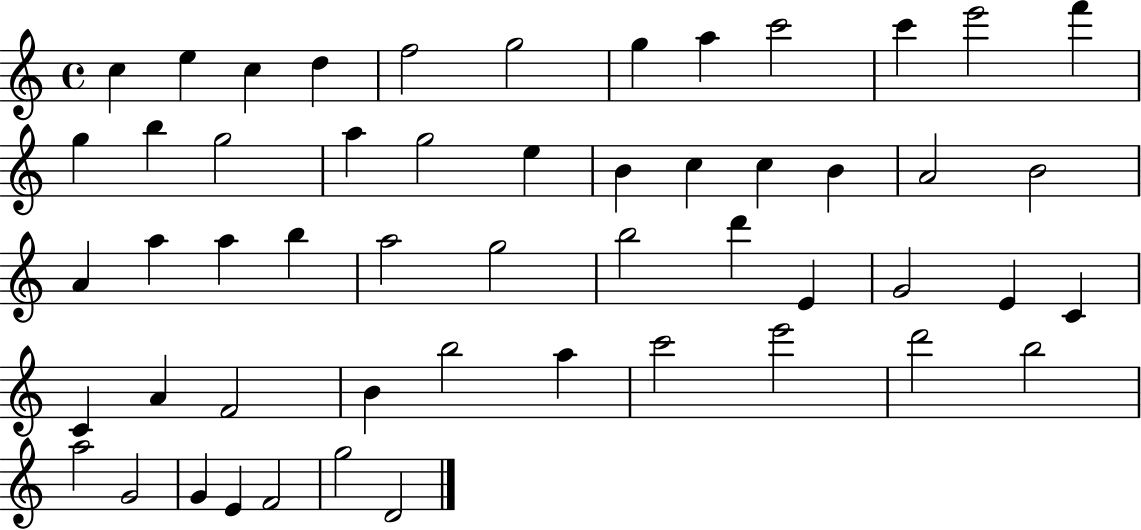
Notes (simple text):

C5/q E5/q C5/q D5/q F5/h G5/h G5/q A5/q C6/h C6/q E6/h F6/q G5/q B5/q G5/h A5/q G5/h E5/q B4/q C5/q C5/q B4/q A4/h B4/h A4/q A5/q A5/q B5/q A5/h G5/h B5/h D6/q E4/q G4/h E4/q C4/q C4/q A4/q F4/h B4/q B5/h A5/q C6/h E6/h D6/h B5/h A5/h G4/h G4/q E4/q F4/h G5/h D4/h